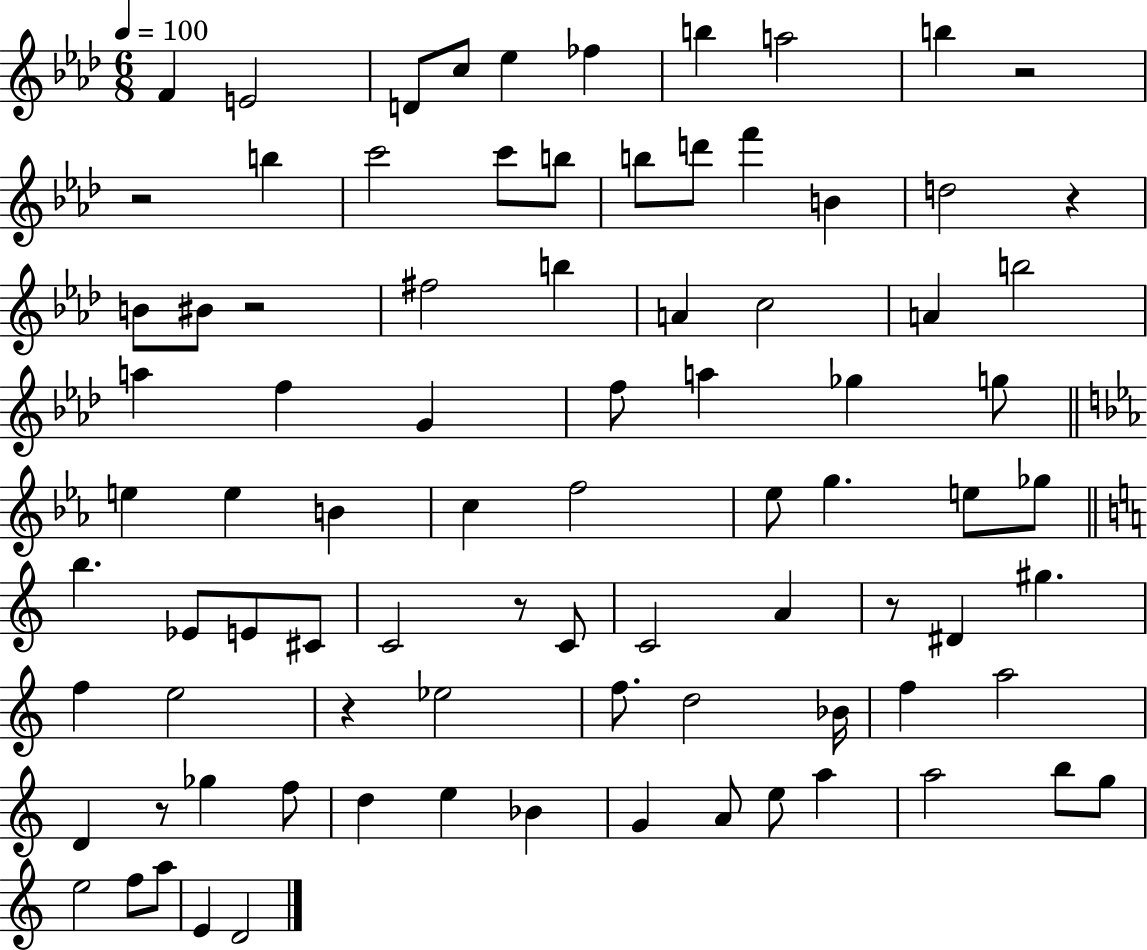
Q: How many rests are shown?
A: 8